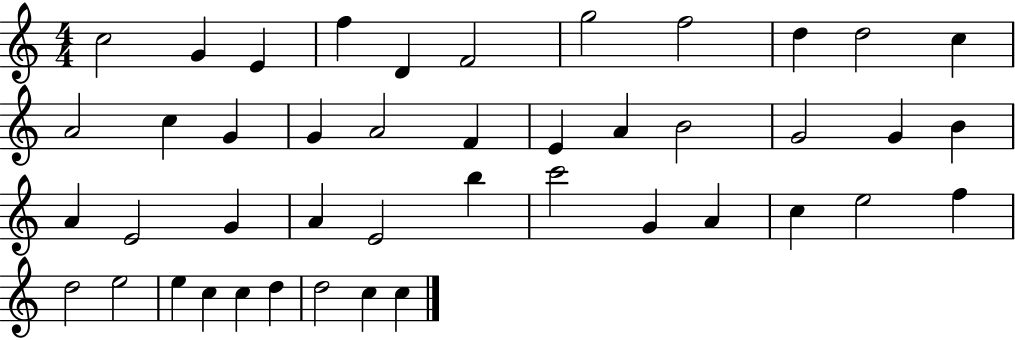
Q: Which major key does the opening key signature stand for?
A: C major